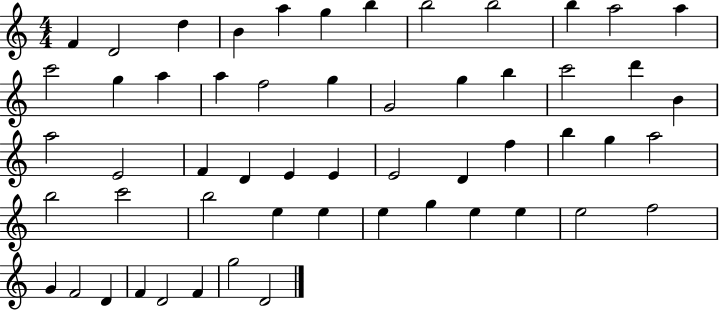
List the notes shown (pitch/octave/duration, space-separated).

F4/q D4/h D5/q B4/q A5/q G5/q B5/q B5/h B5/h B5/q A5/h A5/q C6/h G5/q A5/q A5/q F5/h G5/q G4/h G5/q B5/q C6/h D6/q B4/q A5/h E4/h F4/q D4/q E4/q E4/q E4/h D4/q F5/q B5/q G5/q A5/h B5/h C6/h B5/h E5/q E5/q E5/q G5/q E5/q E5/q E5/h F5/h G4/q F4/h D4/q F4/q D4/h F4/q G5/h D4/h